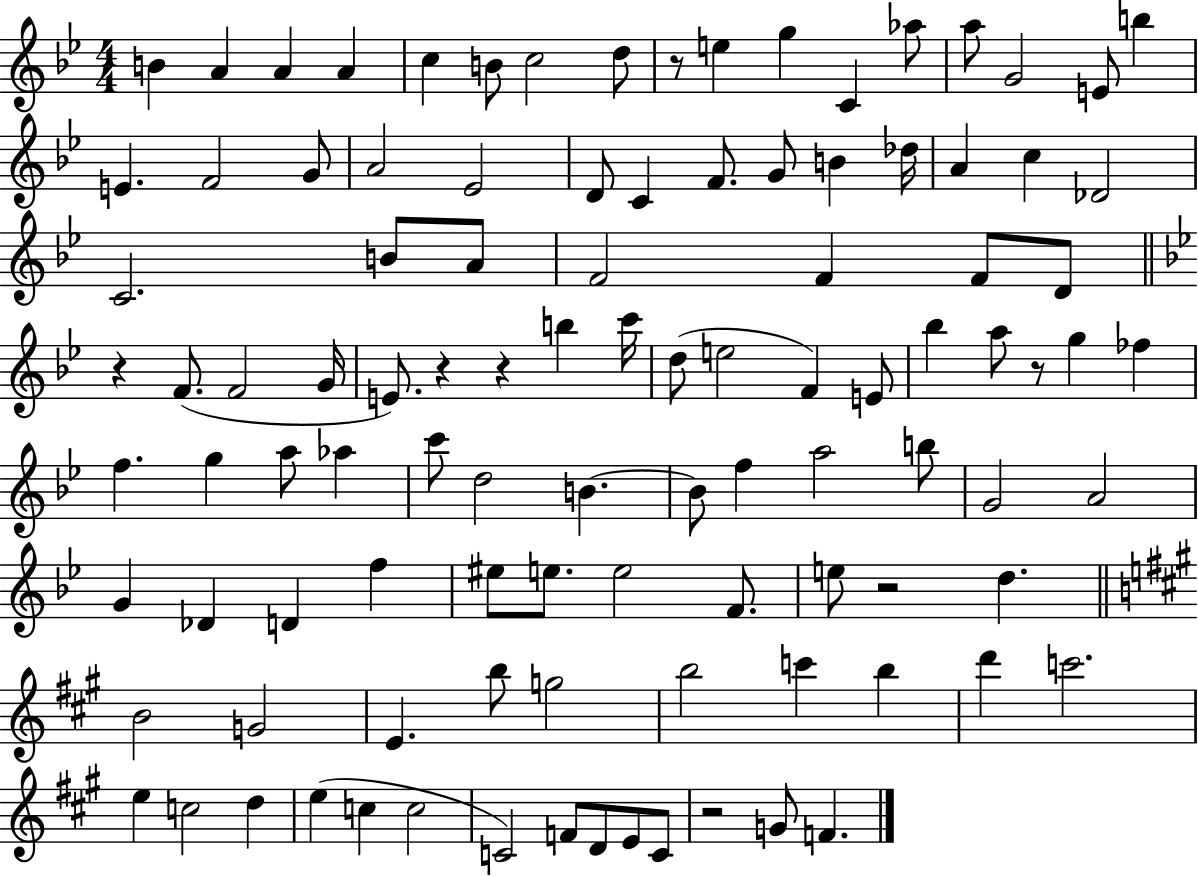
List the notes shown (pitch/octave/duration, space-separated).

B4/q A4/q A4/q A4/q C5/q B4/e C5/h D5/e R/e E5/q G5/q C4/q Ab5/e A5/e G4/h E4/e B5/q E4/q. F4/h G4/e A4/h Eb4/h D4/e C4/q F4/e. G4/e B4/q Db5/s A4/q C5/q Db4/h C4/h. B4/e A4/e F4/h F4/q F4/e D4/e R/q F4/e. F4/h G4/s E4/e. R/q R/q B5/q C6/s D5/e E5/h F4/q E4/e Bb5/q A5/e R/e G5/q Fb5/q F5/q. G5/q A5/e Ab5/q C6/e D5/h B4/q. B4/e F5/q A5/h B5/e G4/h A4/h G4/q Db4/q D4/q F5/q E#5/e E5/e. E5/h F4/e. E5/e R/h D5/q. B4/h G4/h E4/q. B5/e G5/h B5/h C6/q B5/q D6/q C6/h. E5/q C5/h D5/q E5/q C5/q C5/h C4/h F4/e D4/e E4/e C4/e R/h G4/e F4/q.